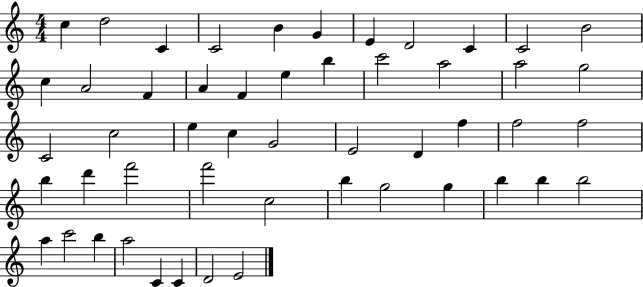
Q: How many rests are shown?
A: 0